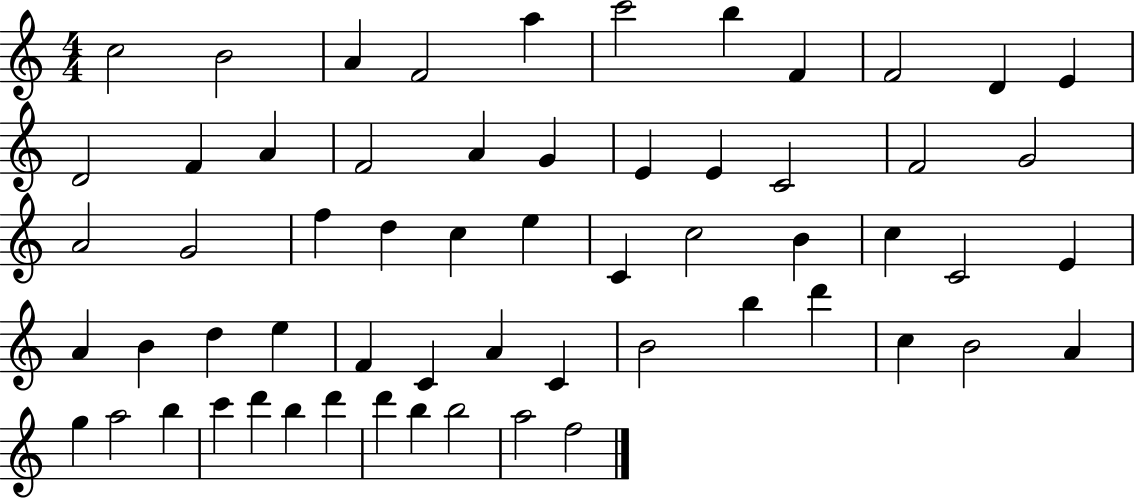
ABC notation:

X:1
T:
M:4/4
L:1/8
K:C
c4 B4 | A2 F4 a2 | c'4 b2 F2 | F4 D2 E2 |
D4 F2 A2 | F4 A2 G2 | E2 E2 C4 | F4 G4 |
A4 G4 | f2 d2 c2 e2 | C2 c4 B2 | c2 C4 E2 |
A2 B2 d2 e2 | F2 C2 A2 C2 | B4 b2 d'2 | c2 B4 A2 |
g2 a4 b2 | c'2 d'2 b2 d'2 | d'2 b2 b4 | a4 f4 |]